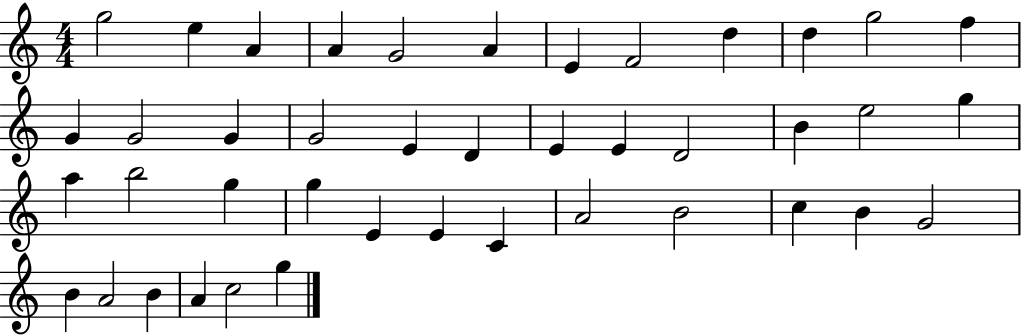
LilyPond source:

{
  \clef treble
  \numericTimeSignature
  \time 4/4
  \key c \major
  g''2 e''4 a'4 | a'4 g'2 a'4 | e'4 f'2 d''4 | d''4 g''2 f''4 | \break g'4 g'2 g'4 | g'2 e'4 d'4 | e'4 e'4 d'2 | b'4 e''2 g''4 | \break a''4 b''2 g''4 | g''4 e'4 e'4 c'4 | a'2 b'2 | c''4 b'4 g'2 | \break b'4 a'2 b'4 | a'4 c''2 g''4 | \bar "|."
}